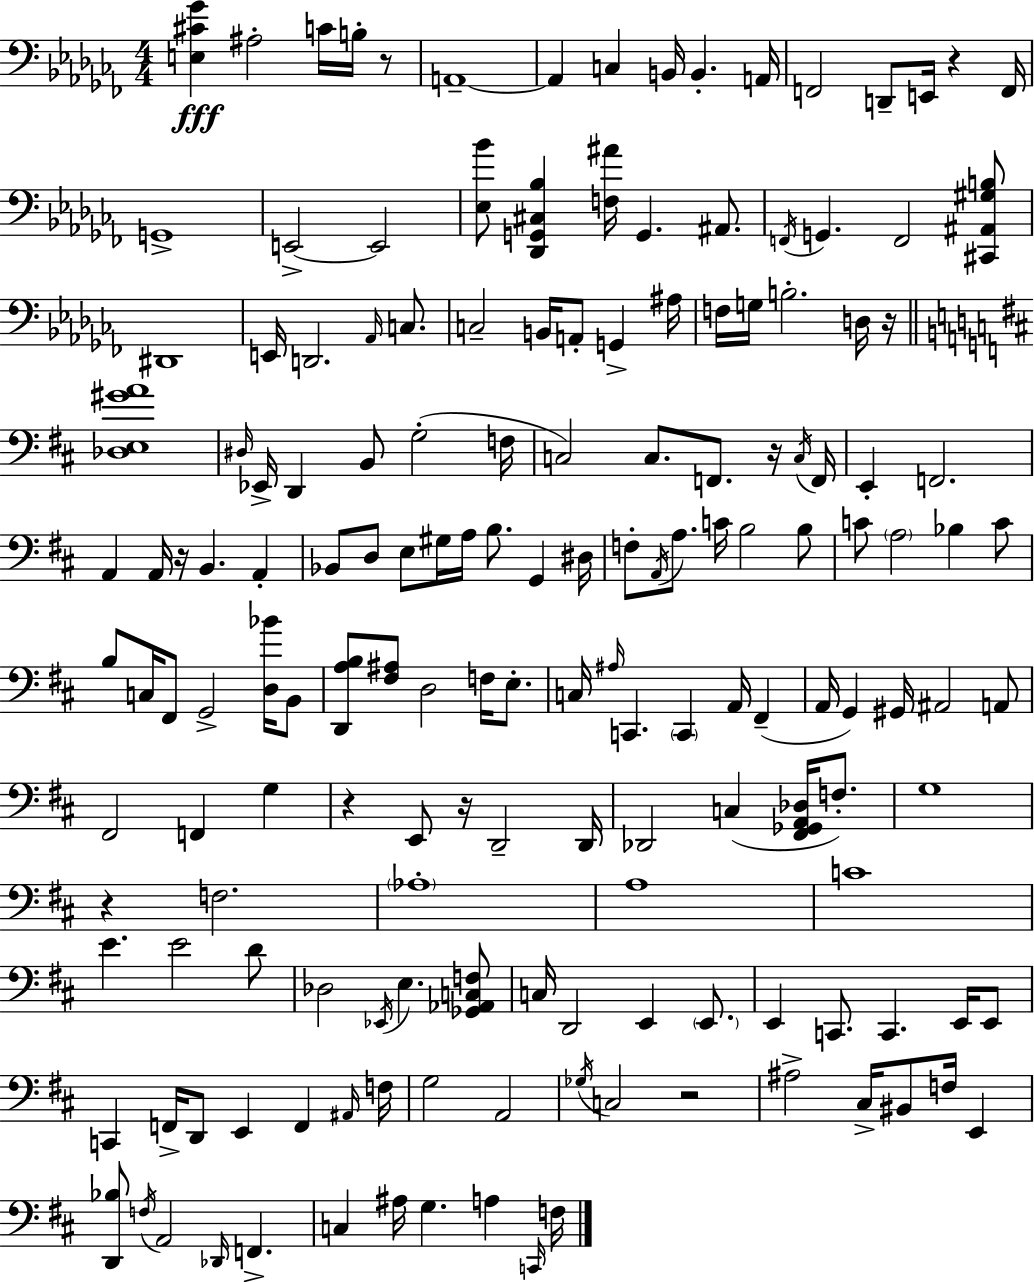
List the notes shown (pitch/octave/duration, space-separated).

[E3,C#4,Gb4]/q A#3/h C4/s B3/s R/e A2/w A2/q C3/q B2/s B2/q. A2/s F2/h D2/e E2/s R/q F2/s G2/w E2/h E2/h [Eb3,Bb4]/e [Db2,G2,C#3,Bb3]/q [F3,A#4]/s G2/q. A#2/e. {F2/s} G2/q. F2/h [C#2,A#2,G#3,B3]/e D#2/w E2/s D2/h. {Ab2/s} C3/e. C3/h B2/s A2/e G2/q A#3/s F3/s G3/s B3/h. D3/s R/s [Db3,E3,G#4,A4]/w {D#3/s} Eb2/s D2/q B2/e G3/h F3/s C3/h C3/e. F2/e. R/s {C3/s} F2/s E2/q F2/h. A2/q A2/s R/s B2/q. A2/q Bb2/e D3/e E3/e G#3/s A3/s B3/e. G2/q D#3/s F3/e {A2/s} A3/e. C4/s B3/h B3/e C4/e A3/h Bb3/q C4/e B3/e C3/s F#2/e G2/h [D3,Bb4]/s B2/e [D2,A3,B3]/e [F#3,A#3]/e D3/h F3/s E3/e. C3/s {A#3/s} C2/q. C2/q A2/s F#2/q A2/s G2/q G#2/s A#2/h A2/e F#2/h F2/q G3/q R/q E2/e R/s D2/h D2/s Db2/h C3/q [F#2,Gb2,A2,Db3]/s F3/e. G3/w R/q F3/h. Ab3/w A3/w C4/w E4/q. E4/h D4/e Db3/h {Eb2/s} E3/q. [Gb2,Ab2,C3,F3]/e C3/s D2/h E2/q E2/e. E2/q C2/e. C2/q. E2/s E2/e C2/q F2/s D2/e E2/q F2/q {A#2/s} F3/s G3/h A2/h {Gb3/s} C3/h R/h A#3/h C#3/s B#2/e F3/s E2/q [D2,Bb3]/e {F3/s} A2/h {Db2/s} F2/q. C3/q A#3/s G3/q. A3/q {C2/s} F3/s